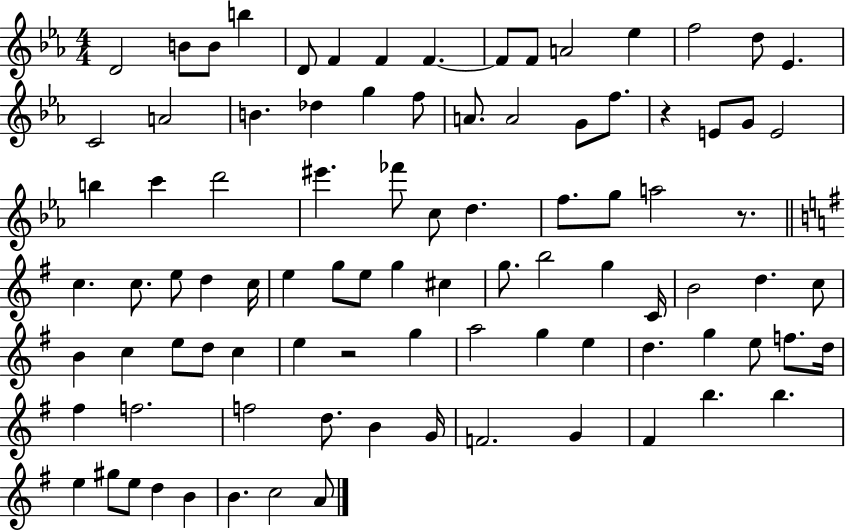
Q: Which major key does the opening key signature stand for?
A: Eb major